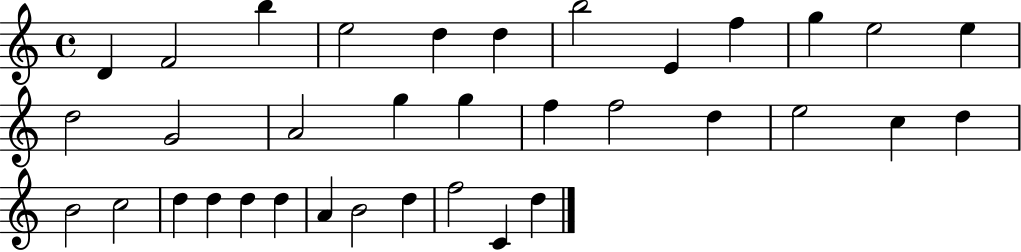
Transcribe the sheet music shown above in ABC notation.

X:1
T:
M:C
L:1/8
K:C
D2 F4 b2 | e4 d2 d2 | b4 E2 f2 | g2 e4 e2 |
d4 G4 | A4 g2 g2 | f2 f4 d2 | e4 c2 d2 |
B4 c4 | d2 d2 d2 d2 | A2 B4 d2 | f4 C2 d2 |]